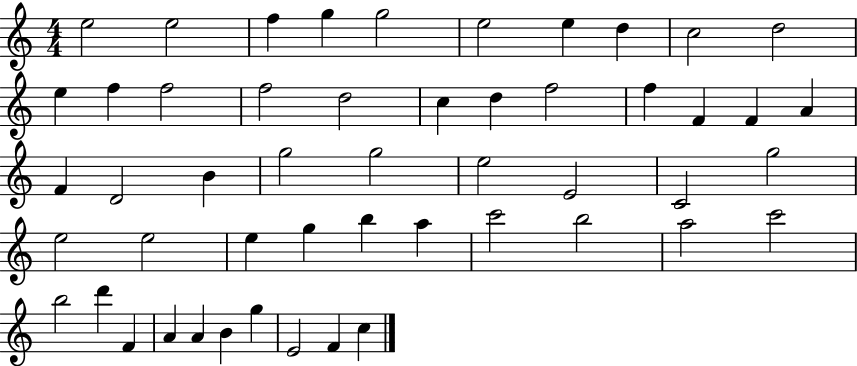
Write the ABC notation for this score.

X:1
T:
M:4/4
L:1/8
K:C
e4 e4 | f2 g2 g4 | e4 e2 d2 | c4 d4 |
e2 f2 f4 | f4 d4 | c2 d2 f4 | f2 F2 F2 A2 |
F2 D4 B2 | g4 g4 | e4 E4 | C4 g4 |
e4 e4 | e2 g2 b2 a2 | c'4 b4 | a4 c'4 |
b4 d'2 F2 | A2 A2 B2 g2 | E4 F2 c2 |]